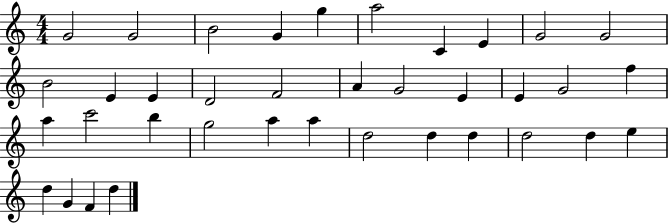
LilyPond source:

{
  \clef treble
  \numericTimeSignature
  \time 4/4
  \key c \major
  g'2 g'2 | b'2 g'4 g''4 | a''2 c'4 e'4 | g'2 g'2 | \break b'2 e'4 e'4 | d'2 f'2 | a'4 g'2 e'4 | e'4 g'2 f''4 | \break a''4 c'''2 b''4 | g''2 a''4 a''4 | d''2 d''4 d''4 | d''2 d''4 e''4 | \break d''4 g'4 f'4 d''4 | \bar "|."
}